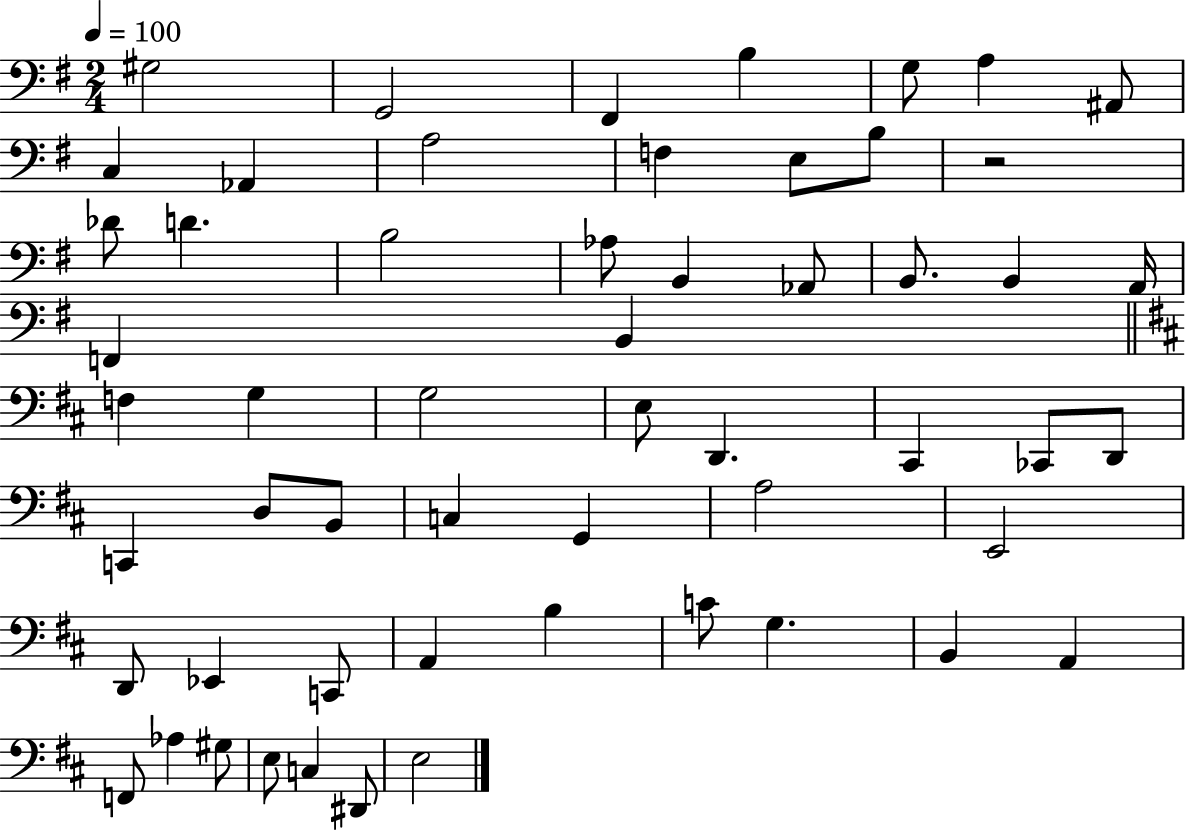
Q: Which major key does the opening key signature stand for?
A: G major